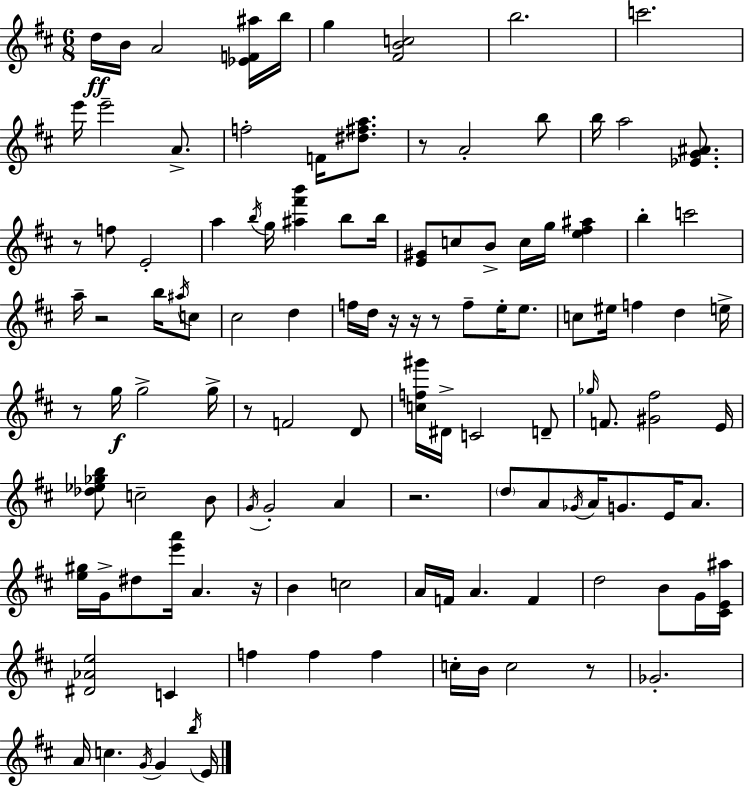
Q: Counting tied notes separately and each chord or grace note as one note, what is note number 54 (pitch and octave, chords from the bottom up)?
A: G5